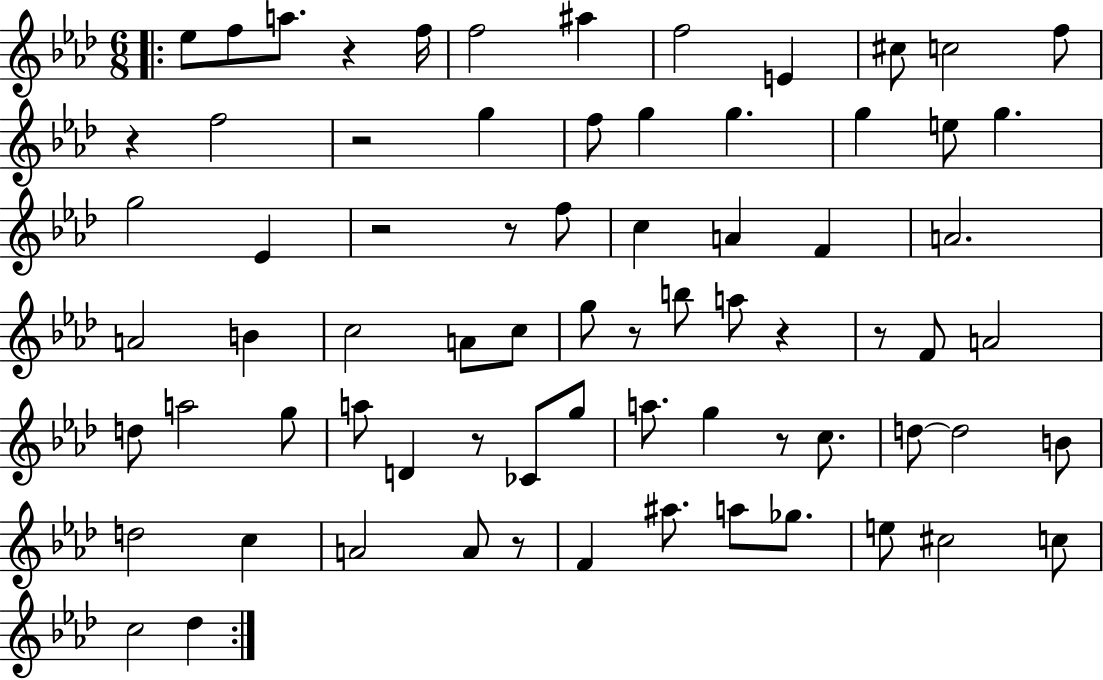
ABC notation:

X:1
T:
M:6/8
L:1/8
K:Ab
|: e f =a3/2 z2 f/2 | f4 ^a2 | f4 =E2 | ^c =c4 f |
z2 f4 | z4 g2 | f g2 g3 | g2 =e g3 |
g4 E2 | z4 z f | c2 =A2 F2 | =A6 |
=A4 =B2 | c4 =A c | g z =b =a z2 | z F =A4 |
=d =a4 g | =a =D2 z _C g | =a3/2 g2 z c3/2 | =d- =d4 =B |
=d4 c2 | =A4 =A z | F2 ^a3/2 =a _g3/2 | =e ^c4 =c |
c4 d2 :|